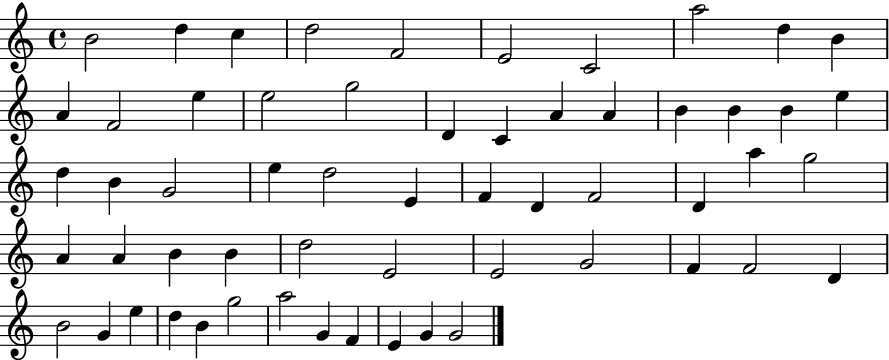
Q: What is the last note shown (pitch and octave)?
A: G4